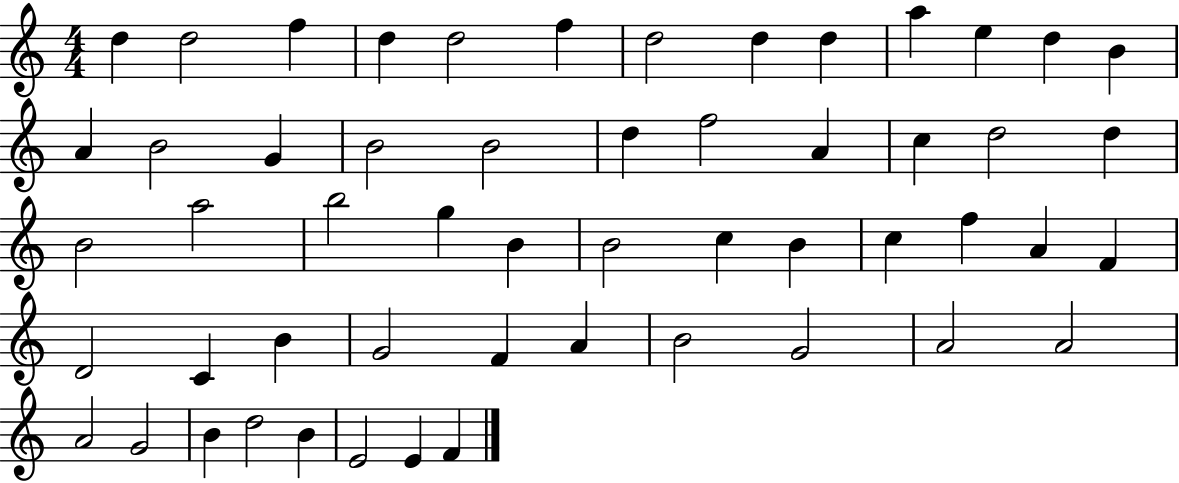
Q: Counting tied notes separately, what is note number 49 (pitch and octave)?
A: B4